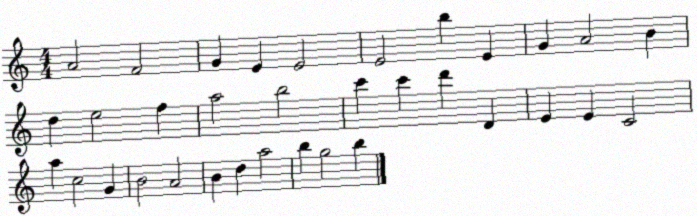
X:1
T:
M:4/4
L:1/8
K:C
A4 F4 | G2 E2 E4 | E4 b2 E2 | G2 A4 B2 |
d2 e4 f2 | a4 b4 | c'2 c'2 d'2 D2 | E2 E2 C4 |
a2 c4 G2 | B4 A4 | B2 d2 a4 | b2 g4 b2 |]